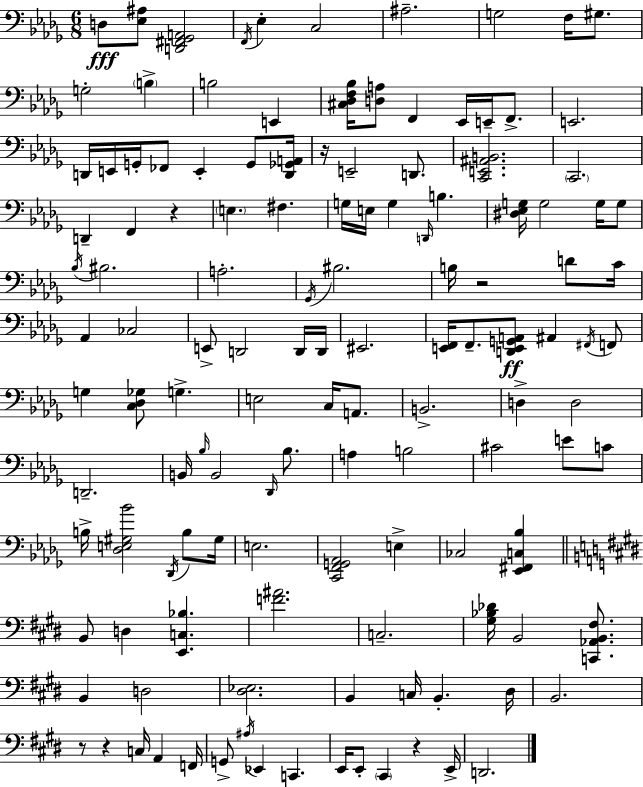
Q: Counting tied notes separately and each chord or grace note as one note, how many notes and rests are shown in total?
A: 130